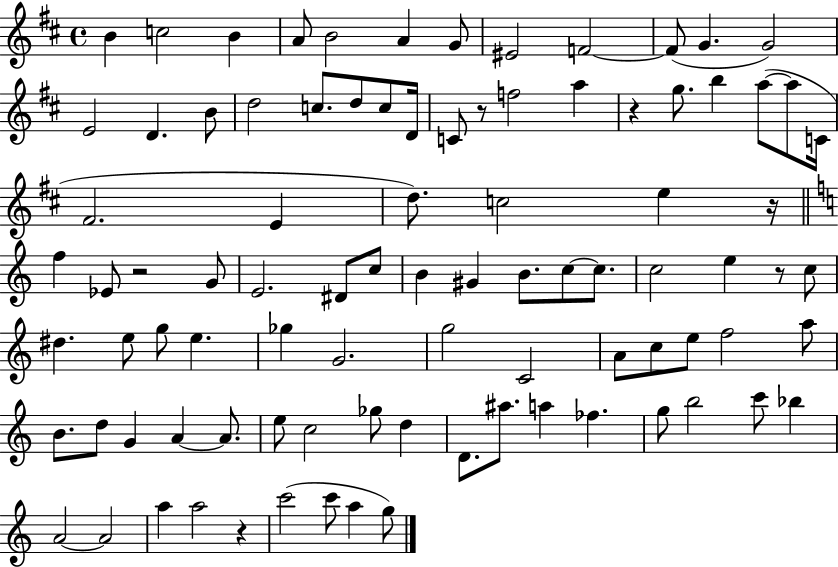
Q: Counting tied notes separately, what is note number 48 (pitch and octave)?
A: D#5